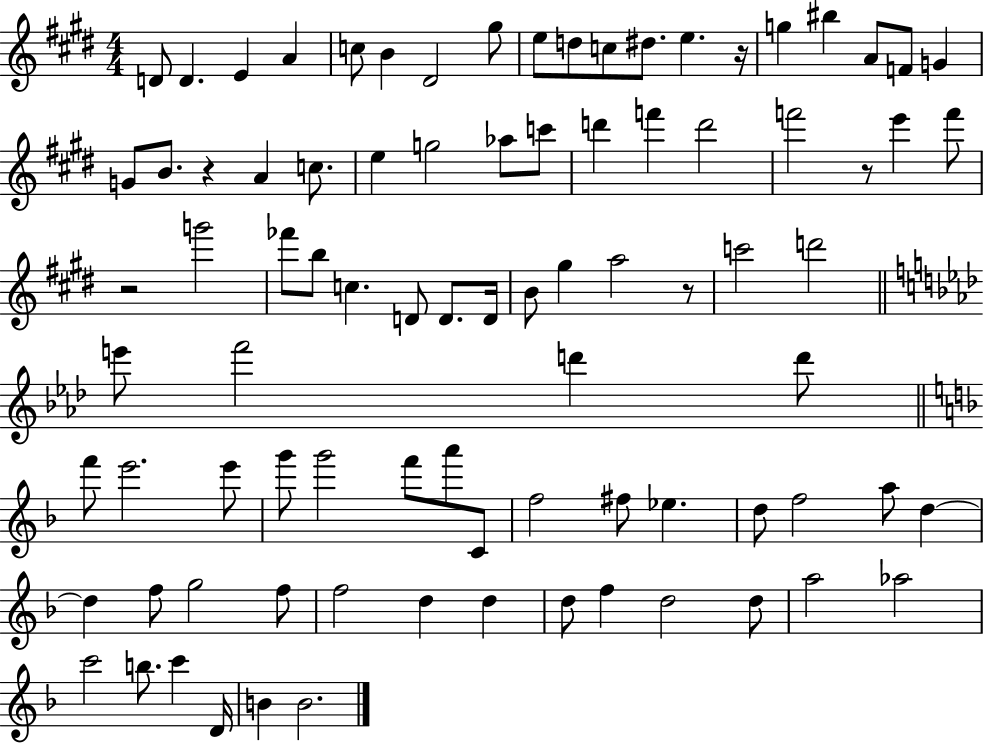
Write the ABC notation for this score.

X:1
T:
M:4/4
L:1/8
K:E
=D =D3 E2 A2 | =c B2 D4 g | e =d =c ^d3/2 e3 z/2 | =g2 ^b2 A =F =G2 |
=G B3/2 z2 A2 =c3/2 | e2 =g4 _a =c' | =d'2 =f'2 =d'4 | =f'4 z e'2 =f' |
z4 =g'4 | _f' b =c3 =D =D3/2 =D/2 | B g2 a4 z | =c'4 =d'4 ||
K:Fm
=e' f'4 =d'2 =d' ||
K:F
f' e'6 e' | g' g'4 f' a' C | f4 ^f _e3 | d f4 a d2- |
d2 f g4 f | f4 d2 d2 | d f2 d4 d | a4 _a4 |
c'4 =b3/2 c'2 D/2 | =B2 =B6 |]